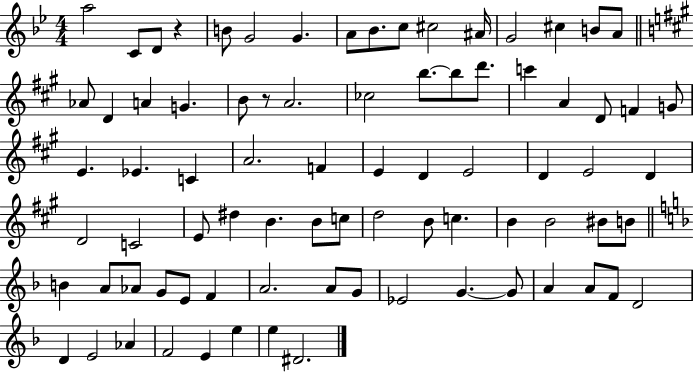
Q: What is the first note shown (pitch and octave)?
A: A5